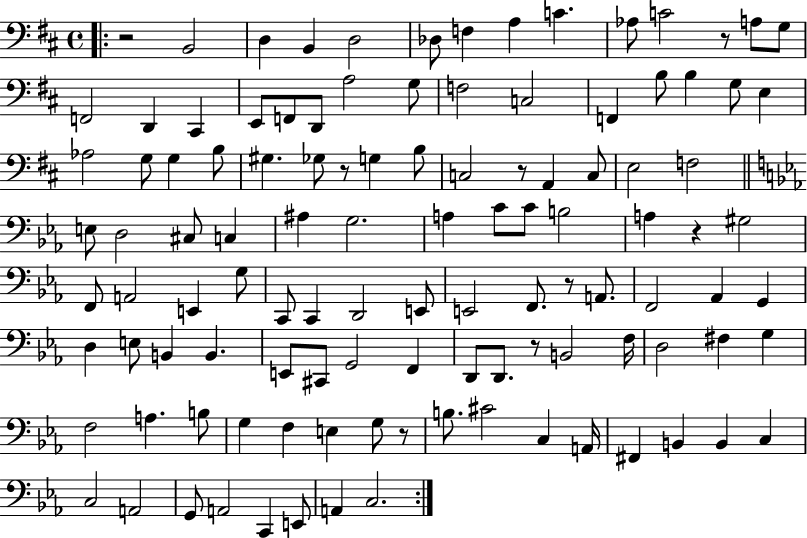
R/h B2/h D3/q B2/q D3/h Db3/e F3/q A3/q C4/q. Ab3/e C4/h R/e A3/e G3/e F2/h D2/q C#2/q E2/e F2/e D2/e A3/h G3/e F3/h C3/h F2/q B3/e B3/q G3/e E3/q Ab3/h G3/e G3/q B3/e G#3/q. Gb3/e R/e G3/q B3/e C3/h R/e A2/q C3/e E3/h F3/h E3/e D3/h C#3/e C3/q A#3/q G3/h. A3/q C4/e C4/e B3/h A3/q R/q G#3/h F2/e A2/h E2/q G3/e C2/e C2/q D2/h E2/e E2/h F2/e. R/e A2/e. F2/h Ab2/q G2/q D3/q E3/e B2/q B2/q. E2/e C#2/e G2/h F2/q D2/e D2/e. R/e B2/h F3/s D3/h F#3/q G3/q F3/h A3/q. B3/e G3/q F3/q E3/q G3/e R/e B3/e. C#4/h C3/q A2/s F#2/q B2/q B2/q C3/q C3/h A2/h G2/e A2/h C2/q E2/e A2/q C3/h.